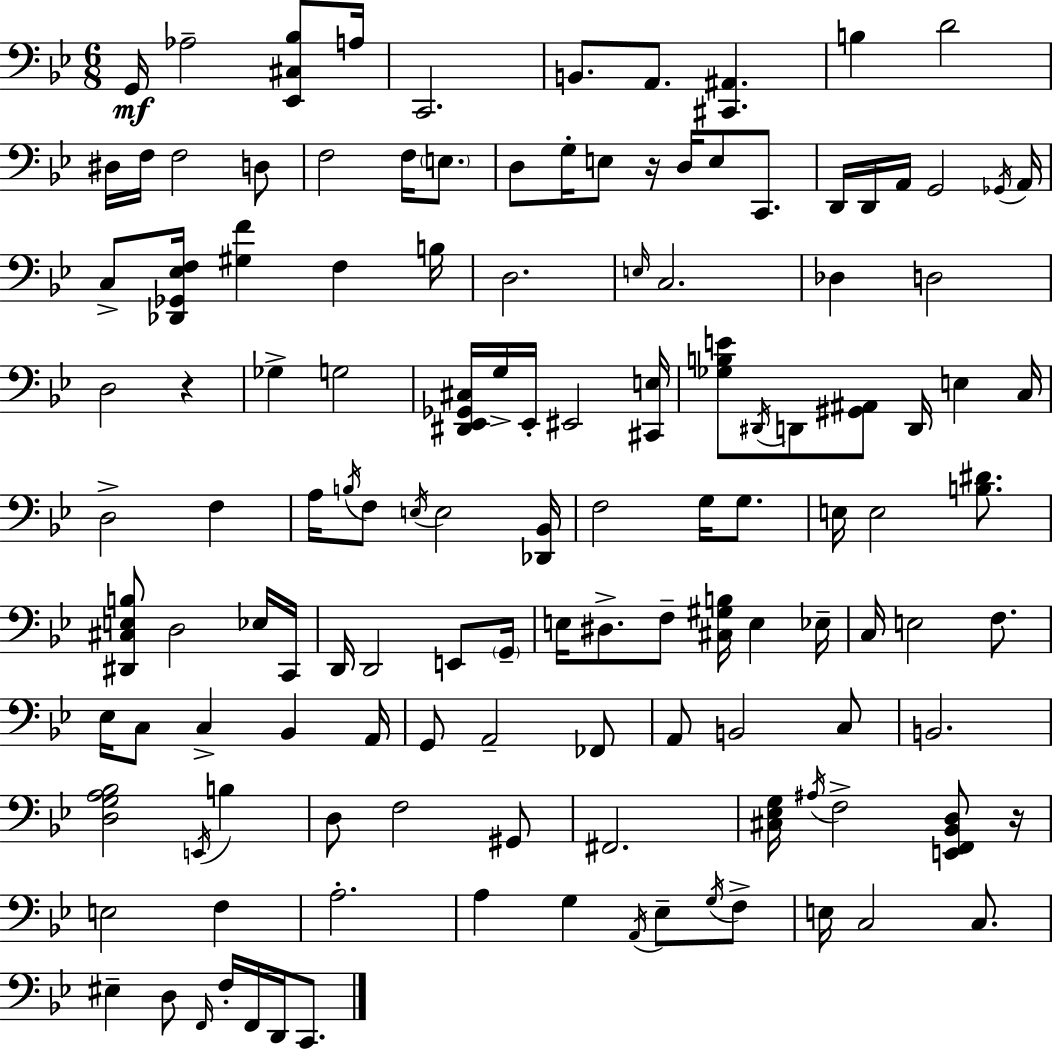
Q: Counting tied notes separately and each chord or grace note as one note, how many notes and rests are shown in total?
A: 130